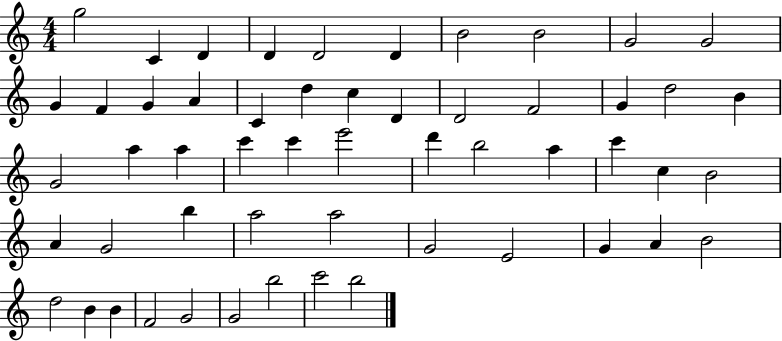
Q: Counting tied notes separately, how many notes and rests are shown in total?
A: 54